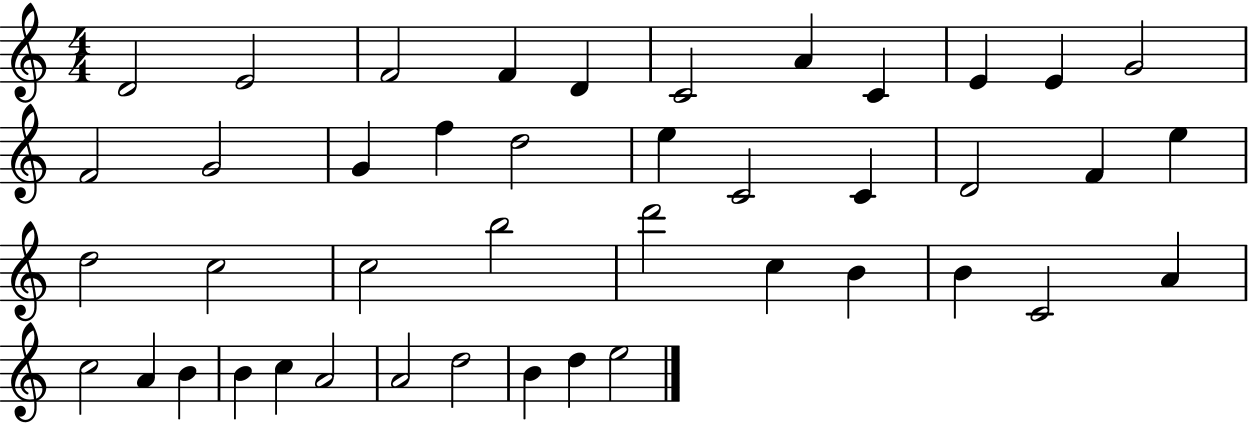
X:1
T:
M:4/4
L:1/8
K:C
D4 E4 | F4 F2 D2 | C4 A2 C2 | E2 E2 G4 |
F4 G4 | G2 f2 d4 | e2 C4 C2 | D4 F2 e2 |
d4 c4 | c4 b4 | d'4 c2 B2 | B2 C4 A2 |
c4 A2 B2 | B2 c2 A4 | A4 d4 | B2 d2 e4 |]